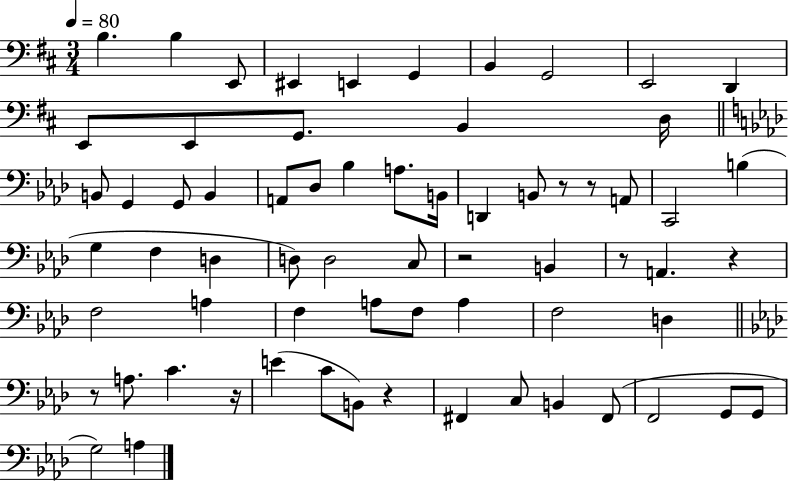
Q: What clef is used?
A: bass